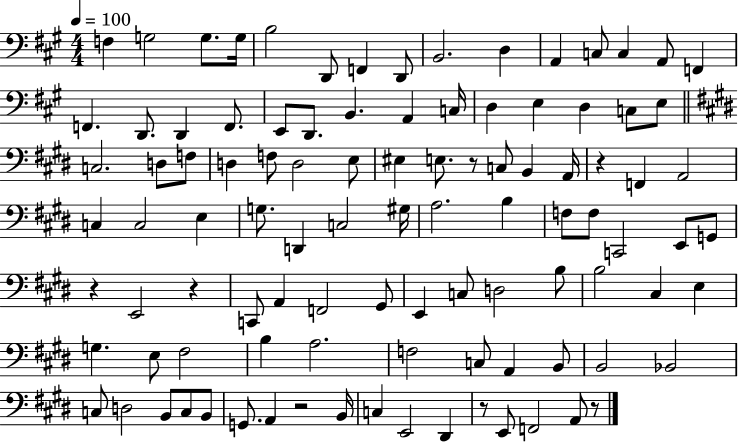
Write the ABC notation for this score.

X:1
T:
M:4/4
L:1/8
Q:1/4=100
K:A clef=bass
=F,2 =G,4 =G,3/2 =G,/2 | B,4 D,, =F,,2 D,, | B,,6 D,2 | A,,2 =C, =C,2 A,, =F,,2 |
=F,,3 D,,3/2 D,,2 =F,,3/2 | E,, D,,3/2 B,,3 A,,2 =C,/2 | D,2 E,2 D,2 =C, E, ||
K:E clef=bass
=C,6 =D, =F, | =D,2 =F, =D,4 E, | ^E,2 =E,3/2 z =C, B,,2 A,,/2 | z2 =F,,2 A,,4 |
=C,2 =C,4 E,2 | =G,3/2 =D,,2 =C,4 ^G,/2 | A,6 B,2 | =F, =F, =C,,4 E,, =G,, |
z2 E,,4 z2 | =C,, A,,2 =F,,4 G,, | E,,2 =C, =D,4 B, | B,4 C,2 E,2 |
=G,3 E, F,4 | B,2 A,6 | =F,4 =C, A,,2 B,, | B,,4 _B,,4 |
=C, =D,4 B,, =C, B,, | =G,,3/2 A,,2 z4 B,,/2 | =C,2 E,,4 D,,2 | z E,, =F,,4 A,, z |]